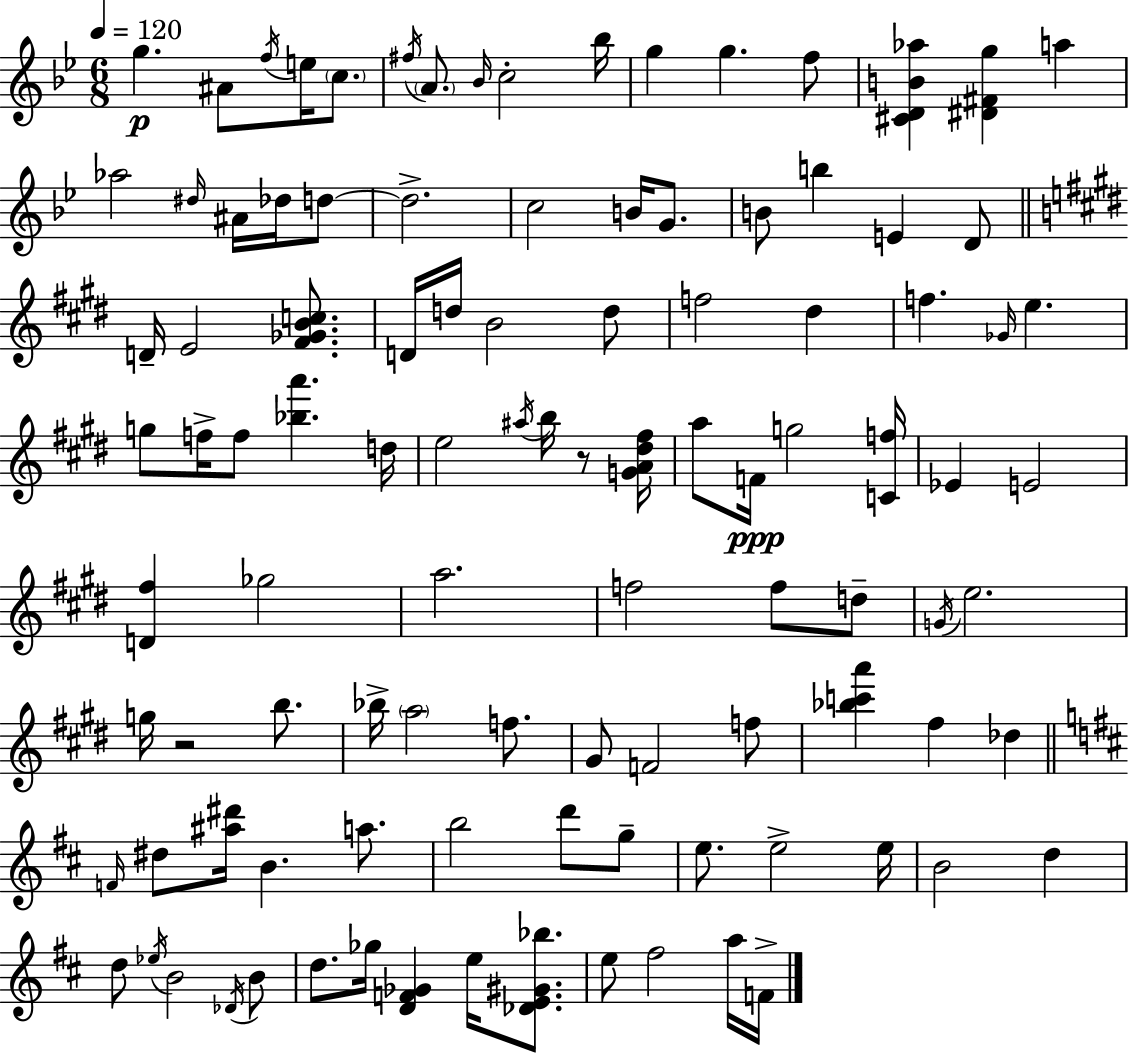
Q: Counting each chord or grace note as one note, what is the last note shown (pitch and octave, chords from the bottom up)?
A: F4